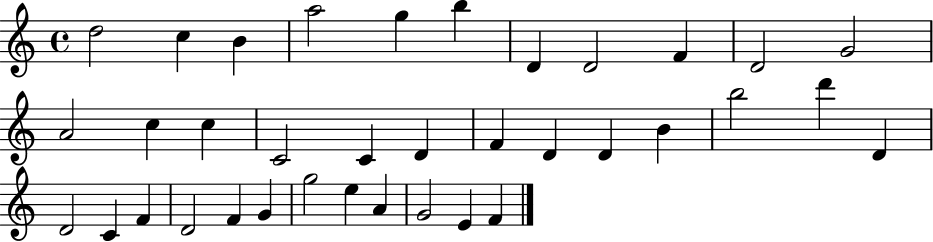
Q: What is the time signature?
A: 4/4